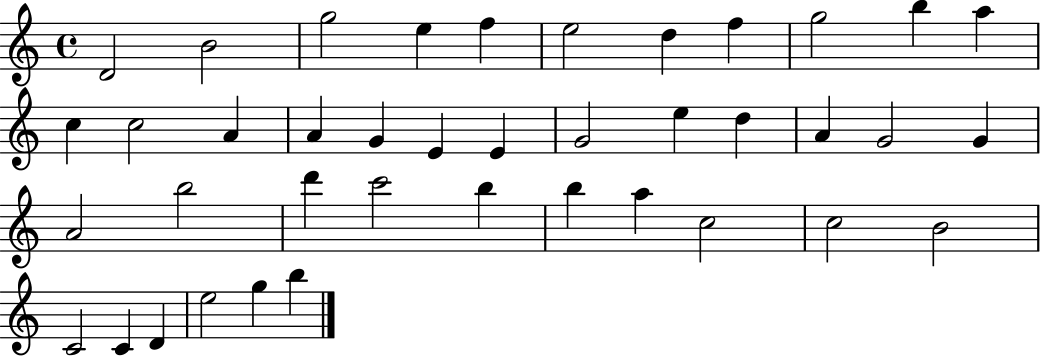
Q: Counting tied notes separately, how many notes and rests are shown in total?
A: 40